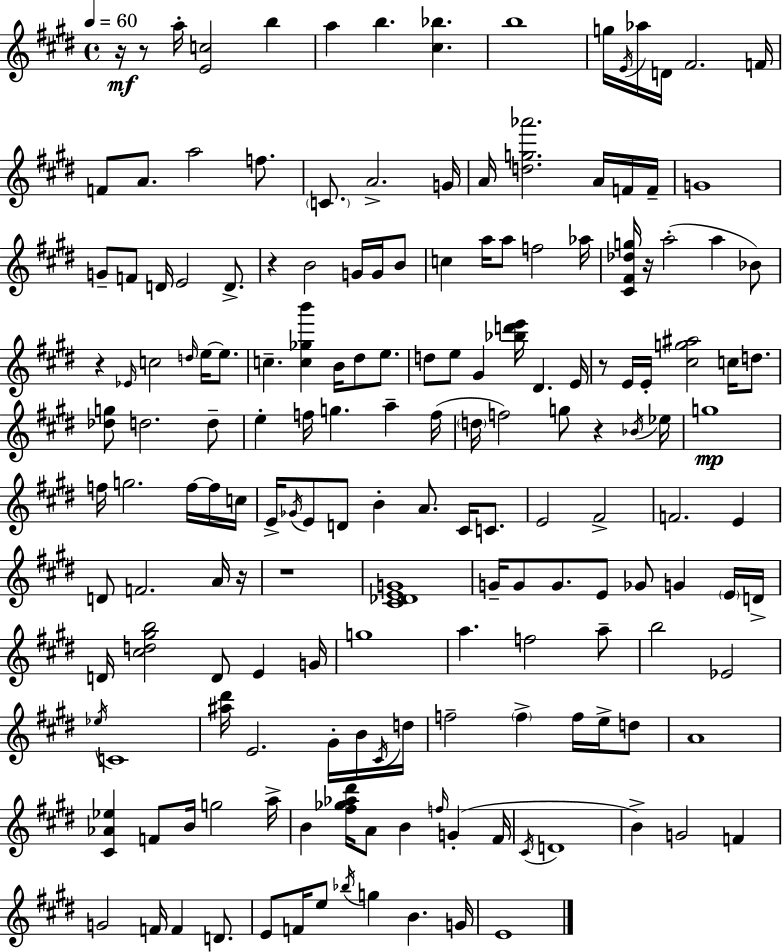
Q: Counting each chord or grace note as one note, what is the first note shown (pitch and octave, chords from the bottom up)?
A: A5